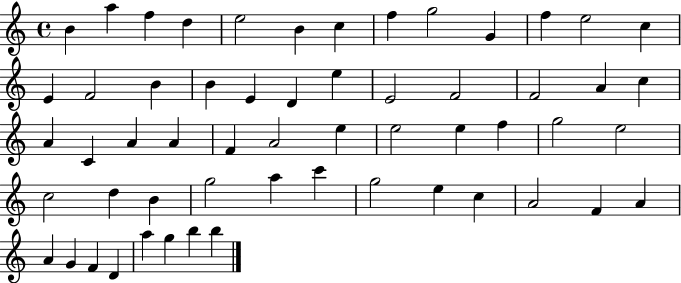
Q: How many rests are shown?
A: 0